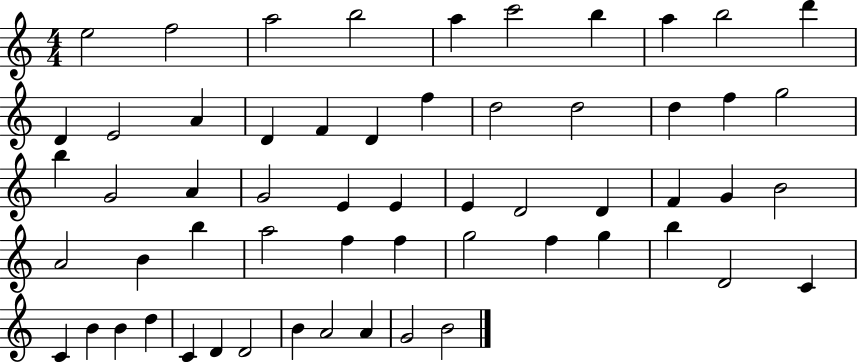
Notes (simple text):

E5/h F5/h A5/h B5/h A5/q C6/h B5/q A5/q B5/h D6/q D4/q E4/h A4/q D4/q F4/q D4/q F5/q D5/h D5/h D5/q F5/q G5/h B5/q G4/h A4/q G4/h E4/q E4/q E4/q D4/h D4/q F4/q G4/q B4/h A4/h B4/q B5/q A5/h F5/q F5/q G5/h F5/q G5/q B5/q D4/h C4/q C4/q B4/q B4/q D5/q C4/q D4/q D4/h B4/q A4/h A4/q G4/h B4/h